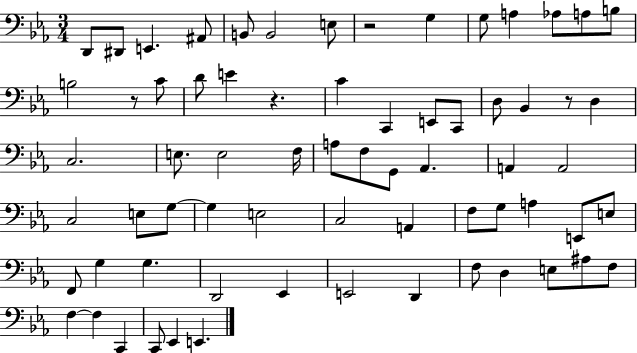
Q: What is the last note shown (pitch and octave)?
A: E2